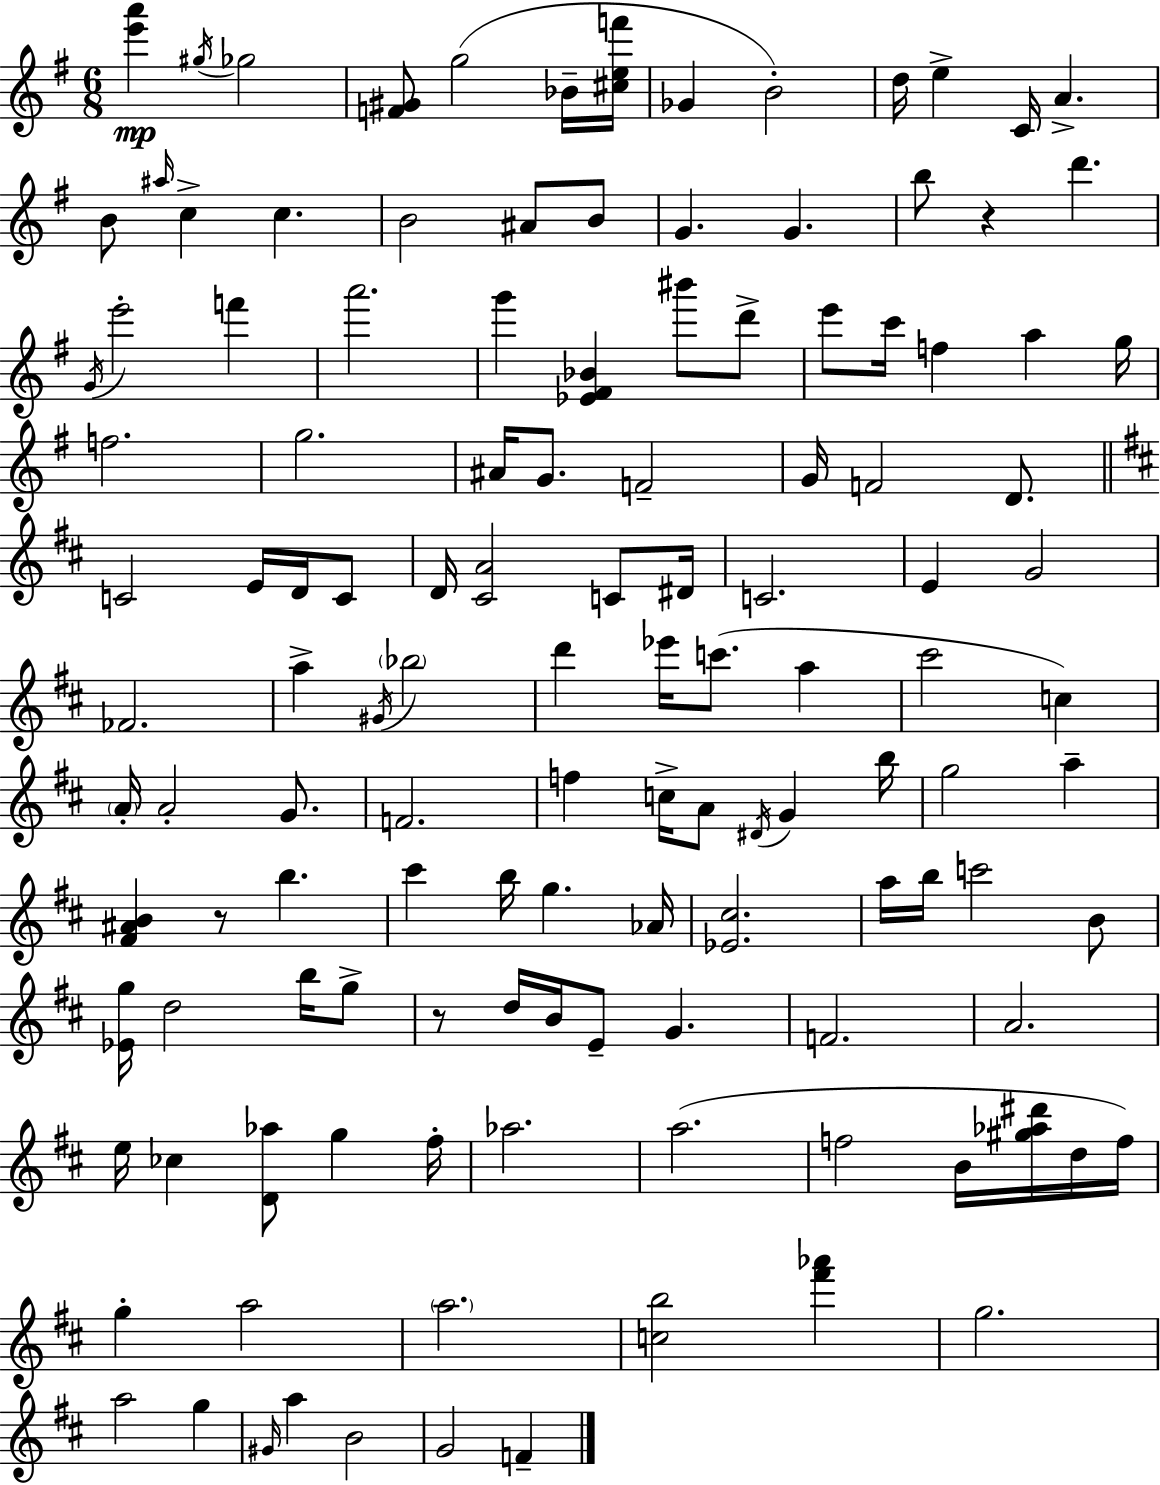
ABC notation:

X:1
T:
M:6/8
L:1/8
K:Em
!mp![e'a']2 {/^g/2} _g4 | [=F^G] (=g4 !tenuto!_B/2 [^ce=f']/2 | _G2 .B4) | d/2 !accent!e2 C/2 !accent!A3 |
B {^a/2} !accent!c2 c3 | B4 ^A B | G3 G3 | b z2 d'3 |
{/G/2} .e'4 =f'2 | a'6 | g'2 [_EF_B]2 ^b' !accent!d' | e' c'/2 =f2 a2 g/2 |
=f6 | g6 | ^A/2 G3/2 !tenuto!=F4 | G/2 =F4 D3/2 ||
K:D
=C4 E/2 D/2 =C | D/2 [CA]4 =C ^D/2 | =C6 | E2 G4 |
_F6 | !accent!a2 {/^G/2} _b4 | d'2 _e'/2 (=c'3/2 a2 | c'4 =c2) |
.A/2 .A4 G3/2 | =F6 | =f2 !accent!=c/2 A {/^D/2} G2 b/2 | g4 !tenuto!a2 |
[F^AB]2 z b3 | c'2 b/2 g3 _A/2 | [_Ec]6 | a/2 b/2 =c'4 B |
[_Eg]/2 d4 b/2 !accent!g | z d/2 B/2 !tenuto!E G3 | =F6 | A6 |
e/2 _c2 [D_a] g2 .f/2 | _a6 | (a6 | =f4 B/2 [^g_a^d']/2 =d/2 =f/2) |
.g2 a4 | a6 | [=cb]4 [f'_a']2 | g6 |
a4 g2 | {^G/2} a2 B4 | G4 !tenuto!=F2 |]